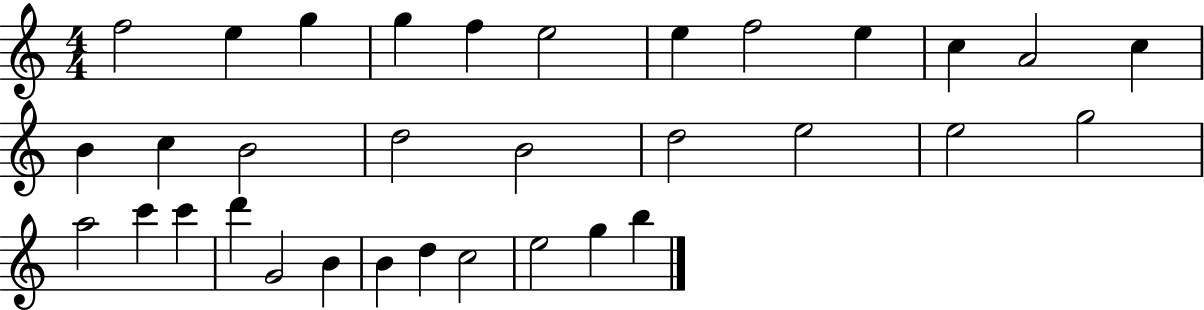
{
  \clef treble
  \numericTimeSignature
  \time 4/4
  \key c \major
  f''2 e''4 g''4 | g''4 f''4 e''2 | e''4 f''2 e''4 | c''4 a'2 c''4 | \break b'4 c''4 b'2 | d''2 b'2 | d''2 e''2 | e''2 g''2 | \break a''2 c'''4 c'''4 | d'''4 g'2 b'4 | b'4 d''4 c''2 | e''2 g''4 b''4 | \break \bar "|."
}